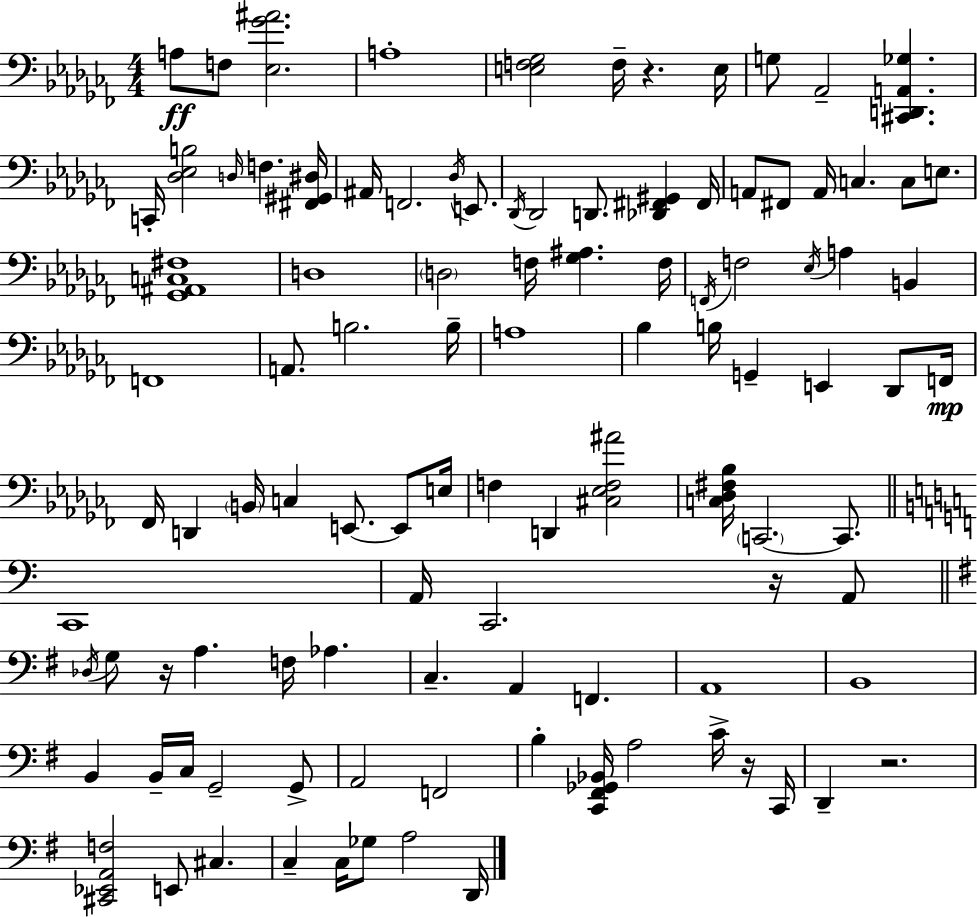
{
  \clef bass
  \numericTimeSignature
  \time 4/4
  \key aes \minor
  a8\ff f8 <ees ges' ais'>2. | a1-. | <e f ges>2 f16-- r4. e16 | g8 aes,2-- <cis, d, a, ges>4. | \break c,16-. <des ees b>2 \grace { d16 } f4. <fis, gis, dis>16 | ais,16 f,2. \acciaccatura { des16 } e,8. | \acciaccatura { des,16 } des,2 d,8. <des, fis, gis,>4 fis,16 | a,8 fis,8 a,16 c4. c8 e8. | \break <ges, ais, c fis>1 | d1 | \parenthesize d2 f16 <ges ais>4. f16 | \acciaccatura { f,16 } f2 \acciaccatura { ees16 } a4 b,4 | \break f,1 | a,8. b2. b16-- | a1 | bes4 b16 g,4-- e,4 des,8 f,16\mp | \break fes,16 d,4 \parenthesize b,16 c4 e,8.~ e,8 e16 | f4 d,4 <cis ees f ais'>2 | <c des fis bes>16 \parenthesize c,2.~ c,8. | \bar "||" \break \key c \major c,1 | a,16 c,2. r16 a,8 | \bar "||" \break \key g \major \acciaccatura { des16 } g8 r16 a4. f16 aes4. | c4.-- a,4 f,4. | a,1 | b,1 | \break b,4 b,16-- c16 g,2-- g,8-> | a,2 f,2 | b4-. <c, fis, ges, bes,>16 a2 c'16-> r16 c,16 | d,4-- r2. | \break <cis, ees, a, f>2 e,8 cis4. | c4-- c16 ges8 a2 d,16 | \bar "|."
}